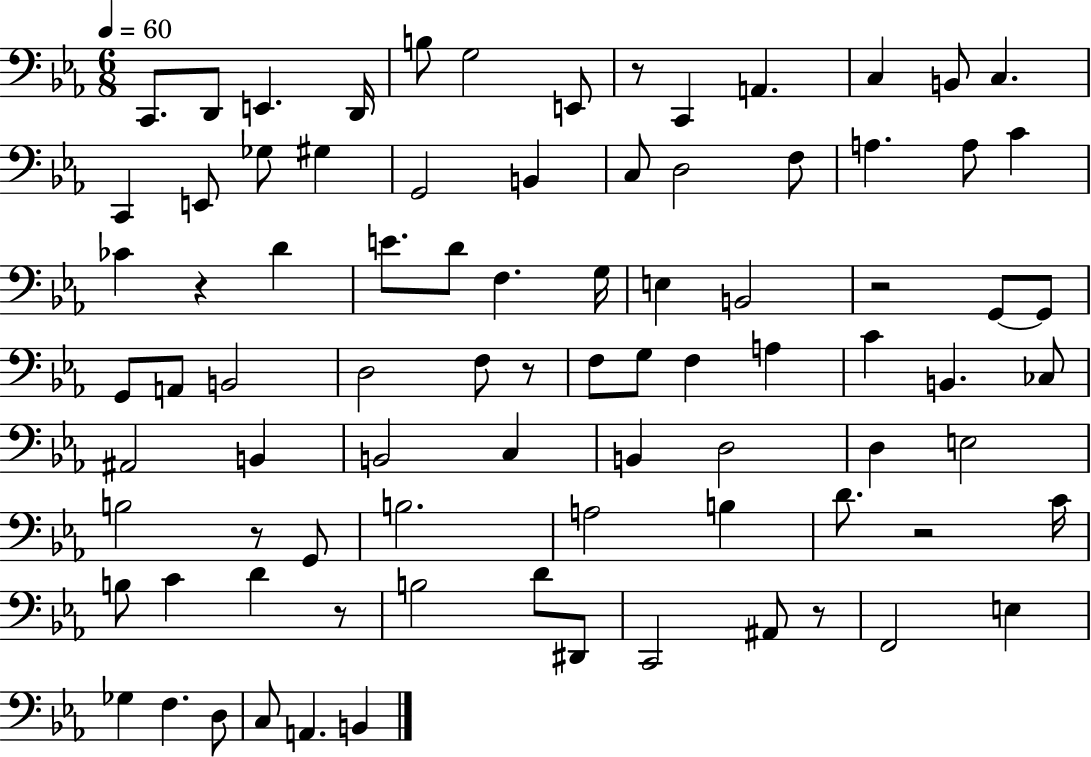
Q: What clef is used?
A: bass